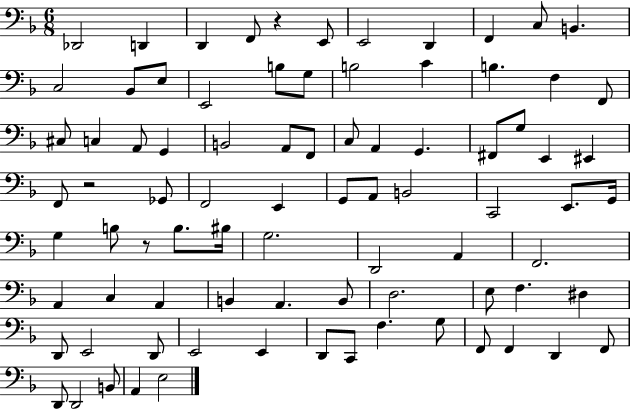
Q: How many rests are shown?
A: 3